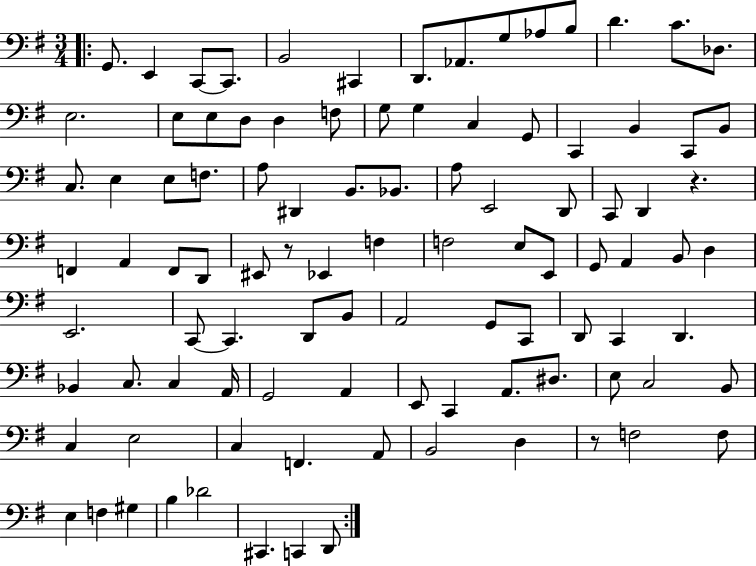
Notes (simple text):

G2/e. E2/q C2/e C2/e. B2/h C#2/q D2/e. Ab2/e. G3/e Ab3/e B3/e D4/q. C4/e. Db3/e. E3/h. E3/e E3/e D3/e D3/q F3/e G3/e G3/q C3/q G2/e C2/q B2/q C2/e B2/e C3/e. E3/q E3/e F3/e. A3/e D#2/q B2/e. Bb2/e. A3/e E2/h D2/e C2/e D2/q R/q. F2/q A2/q F2/e D2/e E#2/e R/e Eb2/q F3/q F3/h E3/e E2/e G2/e A2/q B2/e D3/q E2/h. C2/e C2/q. D2/e B2/e A2/h G2/e C2/e D2/e C2/q D2/q. Bb2/q C3/e. C3/q A2/s G2/h A2/q E2/e C2/q A2/e. D#3/e. E3/e C3/h B2/e C3/q E3/h C3/q F2/q. A2/e B2/h D3/q R/e F3/h F3/e E3/q F3/q G#3/q B3/q Db4/h C#2/q. C2/q D2/e